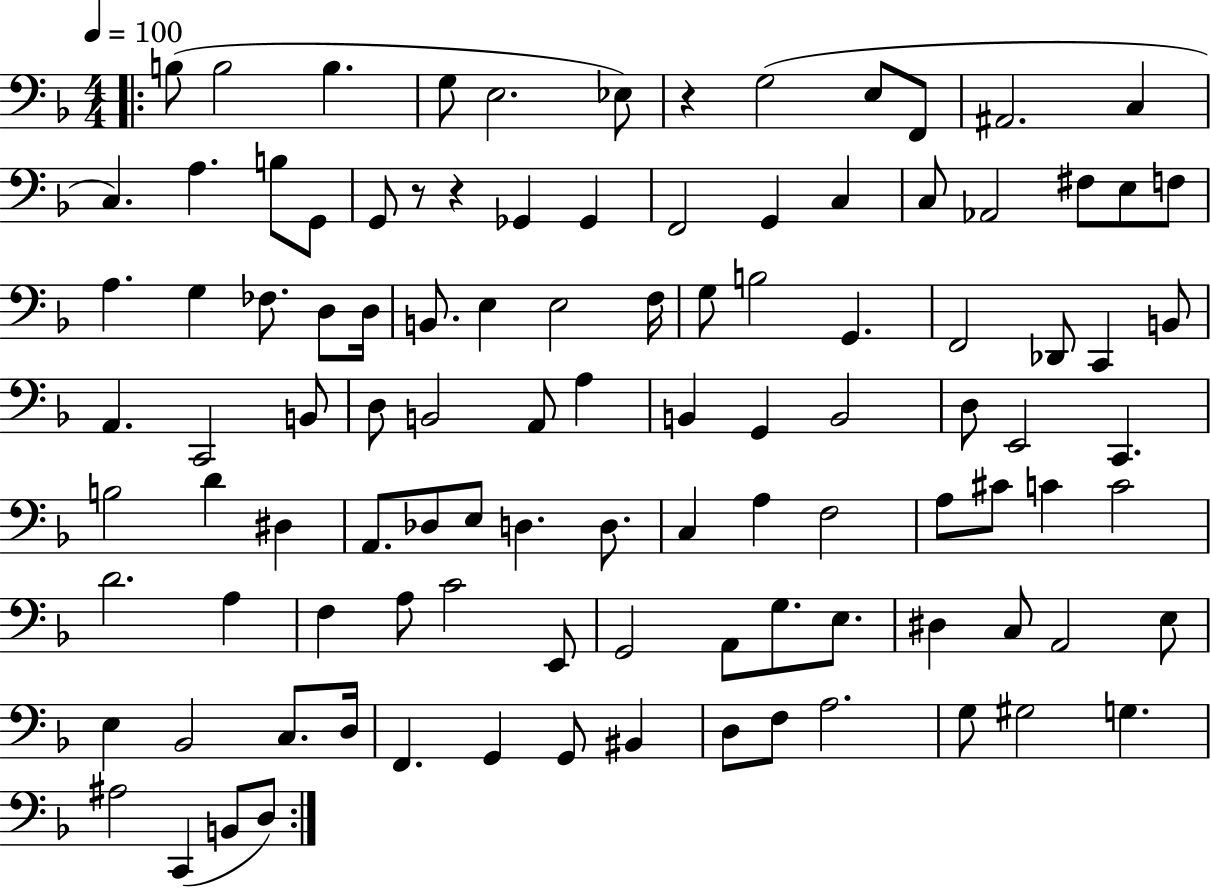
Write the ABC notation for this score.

X:1
T:
M:4/4
L:1/8
Q:1/4=100
K:F clef=bass
|: (=B, =B,4 =B,3 | G, E,6 _E,) | z2 (G,4 E, F,, | ^A,,6 C,2 |
C,3) A,3 =B, G,, | G,, z z2 _G,,2 _G,,2 | F,,4 G,,2 C,2 | C, _A,,4 ^F, E, =F, |
A,3 G,2 _F,3/2 D, D,/2 | =B,,3/2 E,2 E,4 F,/2 | G, =B,4 G,,3 | F,,4 _D,, C,,2 =B,, |
A,,3 C,,4 =B,, | D, =B,,4 A,, A,2 | =B,,2 G,,2 =B,,4 | D, E,,4 C,,3 |
=B,4 D2 ^D,2 | A,,3/2 _D, E, =D,3 =D,3/2 | C,2 A,2 F,4 | A, ^C =C2 =C4 |
D6 A,2 | F,2 A, C4 E,, | G,,4 A,, G,3/2 E,3/2 | ^D,2 C, A,,4 E, |
E,2 B,,4 C,3/2 D,/2 | F,,3 G,,2 G,, ^B,,2 | D, F, A,6 | G, ^G,4 =G,3 |
^A,4 (C,,2 =B,, D,) :|